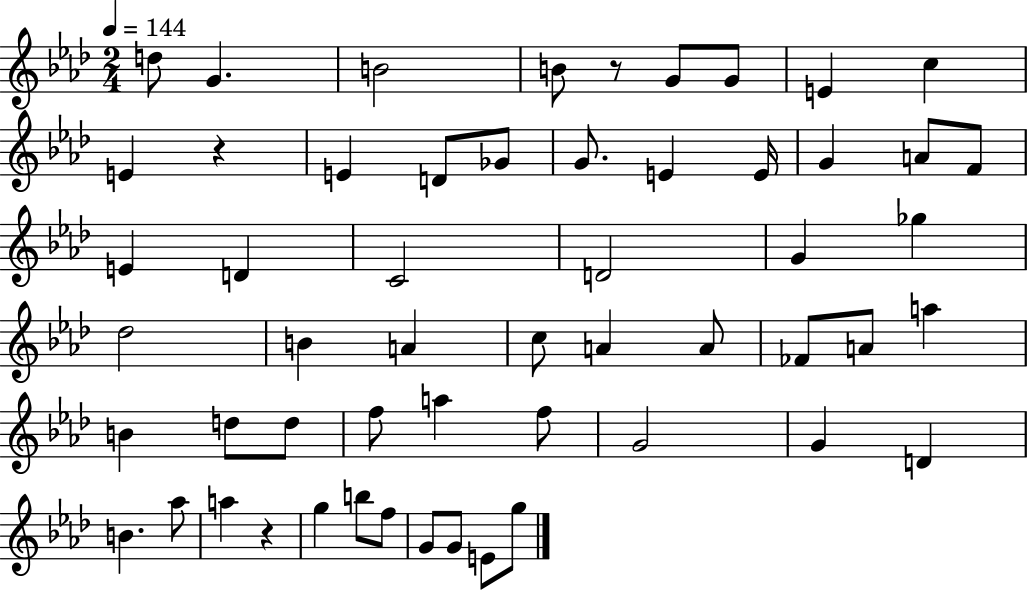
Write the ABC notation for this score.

X:1
T:
M:2/4
L:1/8
Q:1/4=144
K:Ab
=d G3 | =B4 | =B z G G | =E2 c2 |
=E2 z2 | =E2 =D _G | G3/2 =E2 =E/2 | G2 =A F |
=E2 =D2 | C4 | =D4 | G2 _g2 |
d4 | =B2 =A2 | c =A2 =A | _F =A =a2 |
=B2 =d =d | f =a2 f | G4 | G2 =D2 |
=B3 a | =a2 z2 | g2 =b f | G G =E g |]